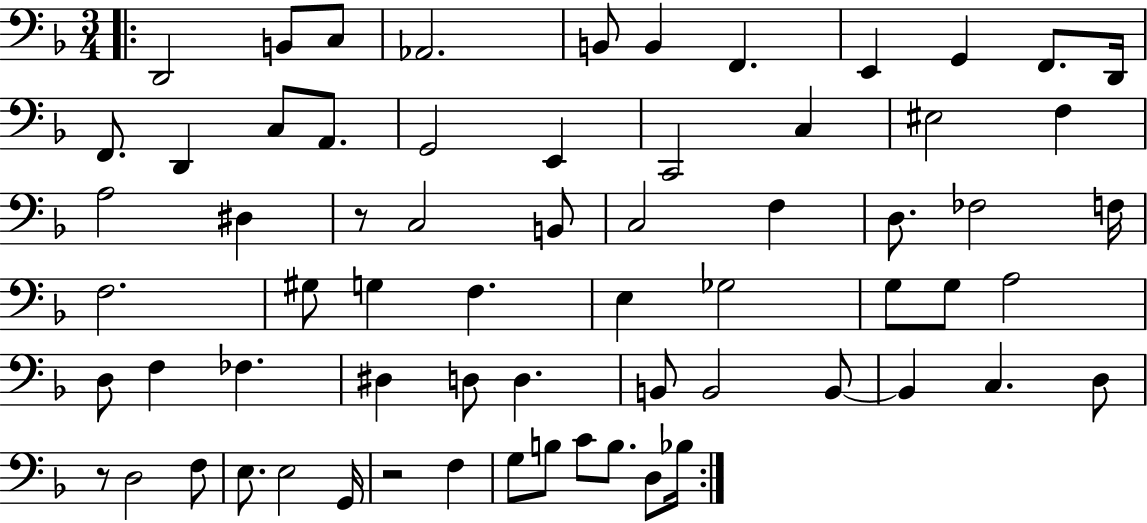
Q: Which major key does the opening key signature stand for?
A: F major